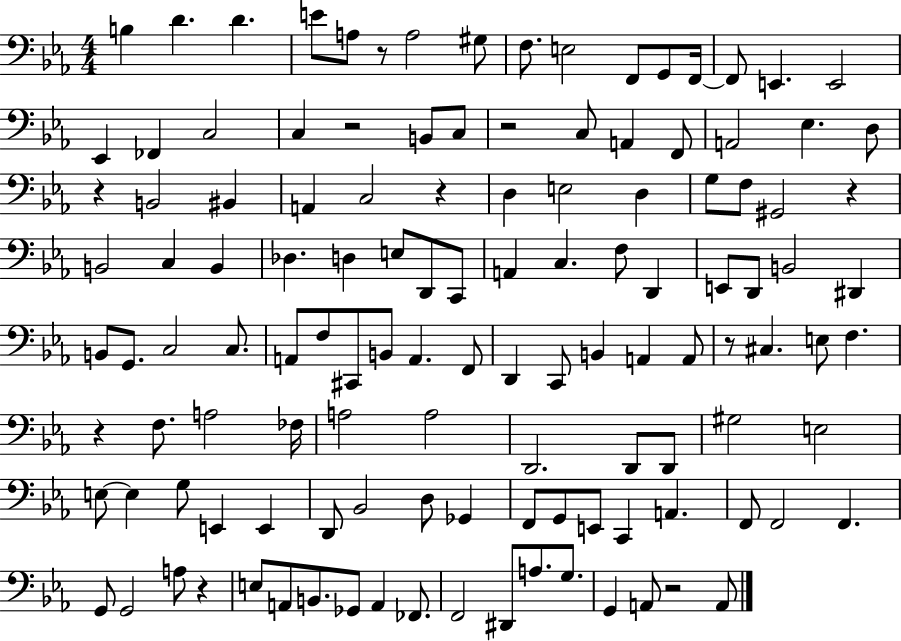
{
  \clef bass
  \numericTimeSignature
  \time 4/4
  \key ees \major
  b4 d'4. d'4. | e'8 a8 r8 a2 gis8 | f8. e2 f,8 g,8 f,16~ | f,8 e,4. e,2 | \break ees,4 fes,4 c2 | c4 r2 b,8 c8 | r2 c8 a,4 f,8 | a,2 ees4. d8 | \break r4 b,2 bis,4 | a,4 c2 r4 | d4 e2 d4 | g8 f8 gis,2 r4 | \break b,2 c4 b,4 | des4. d4 e8 d,8 c,8 | a,4 c4. f8 d,4 | e,8 d,8 b,2 dis,4 | \break b,8 g,8. c2 c8. | a,8 f8 cis,8 b,8 a,4. f,8 | d,4 c,8 b,4 a,4 a,8 | r8 cis4. e8 f4. | \break r4 f8. a2 fes16 | a2 a2 | d,2. d,8 d,8 | gis2 e2 | \break e8~ e4 g8 e,4 e,4 | d,8 bes,2 d8 ges,4 | f,8 g,8 e,8 c,4 a,4. | f,8 f,2 f,4. | \break g,8 g,2 a8 r4 | e8 a,8 b,8. ges,8 a,4 fes,8. | f,2 dis,8 a8. g8. | g,4 a,8 r2 a,8 | \break \bar "|."
}